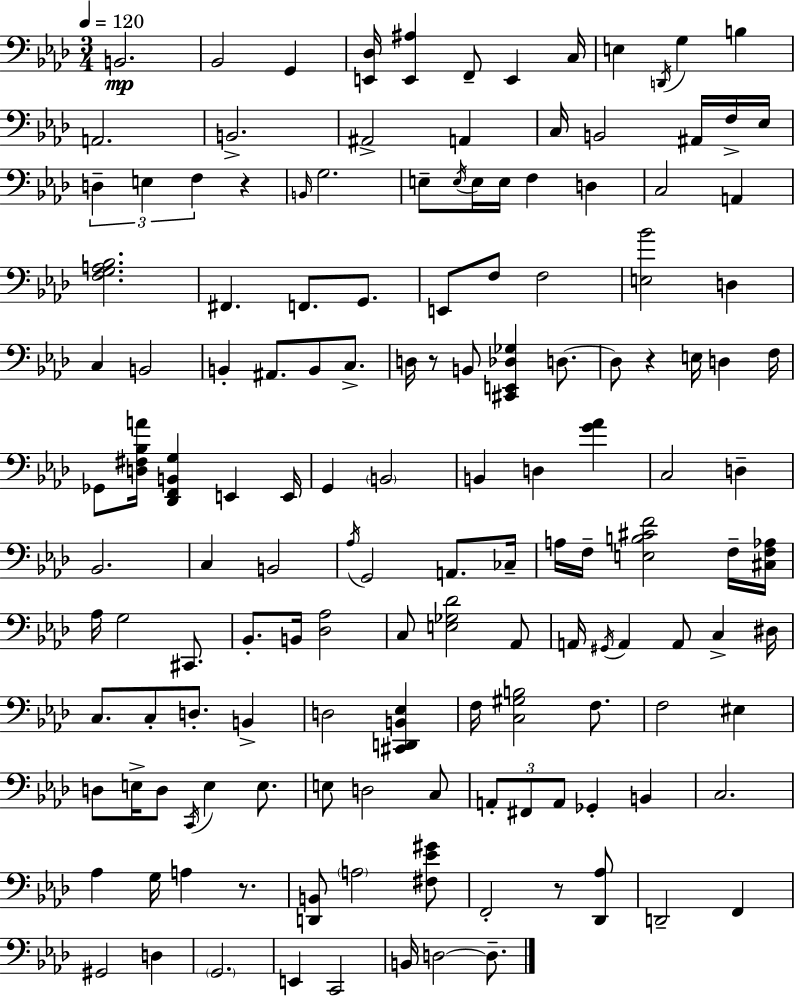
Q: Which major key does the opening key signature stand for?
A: Ab major